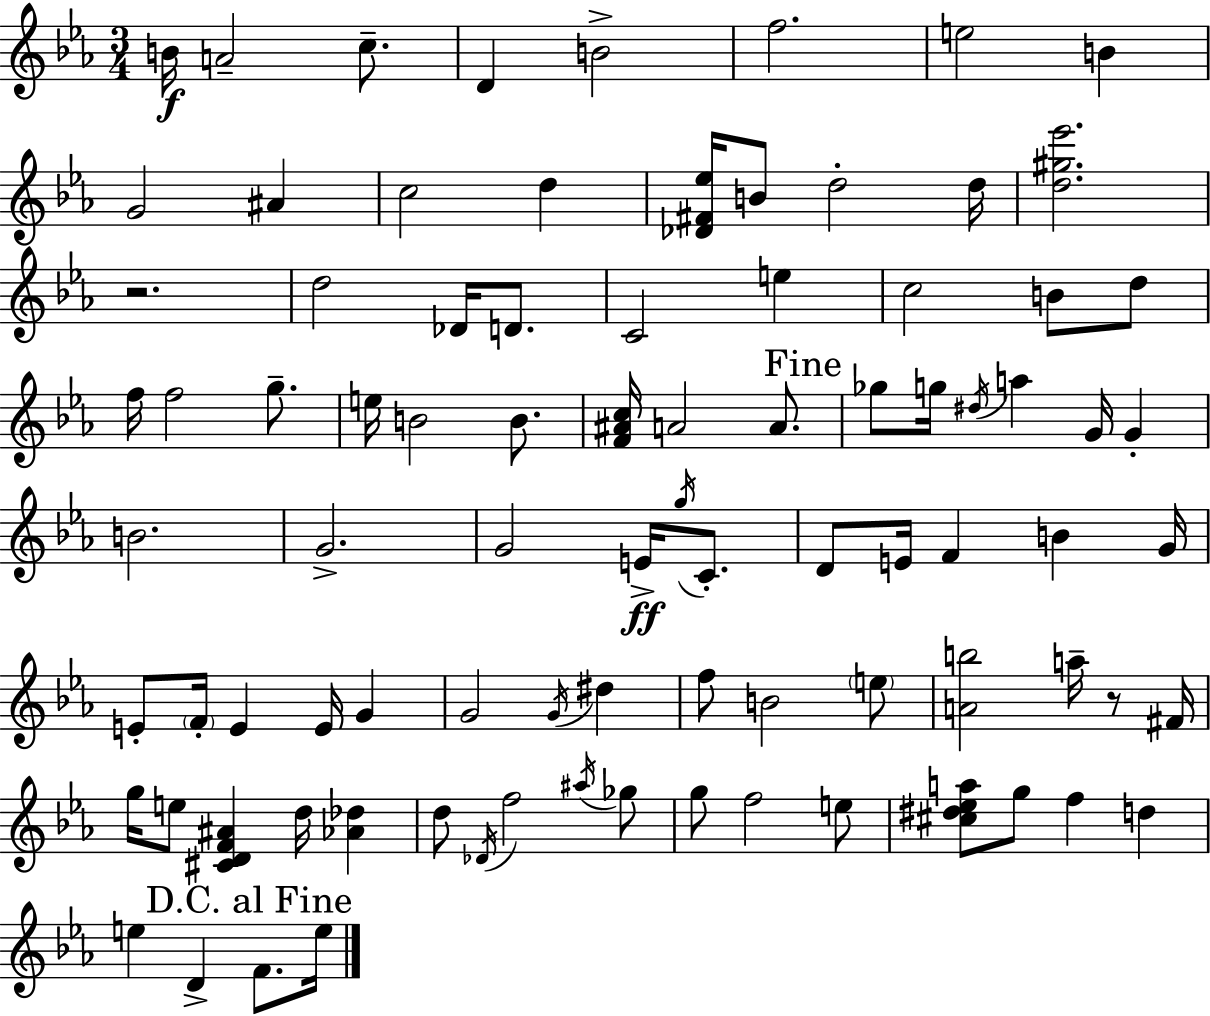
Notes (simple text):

B4/s A4/h C5/e. D4/q B4/h F5/h. E5/h B4/q G4/h A#4/q C5/h D5/q [Db4,F#4,Eb5]/s B4/e D5/h D5/s [D5,G#5,Eb6]/h. R/h. D5/h Db4/s D4/e. C4/h E5/q C5/h B4/e D5/e F5/s F5/h G5/e. E5/s B4/h B4/e. [F4,A#4,C5]/s A4/h A4/e. Gb5/e G5/s {D#5/s} A5/q G4/s G4/q B4/h. G4/h. G4/h E4/s {G5/s} C4/e. D4/e E4/s F4/q B4/q G4/s E4/e F4/s E4/q E4/s G4/q G4/h {G4/s} D#5/q F5/e B4/h E5/e [A4,B5]/h A5/s R/e F#4/s G5/s E5/e [C#4,D4,F4,A#4]/q D5/s [Ab4,Db5]/q D5/e {Db4/s} F5/h {A#5/s} Gb5/e G5/e F5/h E5/e [C#5,D#5,Eb5,A5]/e G5/e F5/q D5/q E5/q D4/q F4/e. E5/s